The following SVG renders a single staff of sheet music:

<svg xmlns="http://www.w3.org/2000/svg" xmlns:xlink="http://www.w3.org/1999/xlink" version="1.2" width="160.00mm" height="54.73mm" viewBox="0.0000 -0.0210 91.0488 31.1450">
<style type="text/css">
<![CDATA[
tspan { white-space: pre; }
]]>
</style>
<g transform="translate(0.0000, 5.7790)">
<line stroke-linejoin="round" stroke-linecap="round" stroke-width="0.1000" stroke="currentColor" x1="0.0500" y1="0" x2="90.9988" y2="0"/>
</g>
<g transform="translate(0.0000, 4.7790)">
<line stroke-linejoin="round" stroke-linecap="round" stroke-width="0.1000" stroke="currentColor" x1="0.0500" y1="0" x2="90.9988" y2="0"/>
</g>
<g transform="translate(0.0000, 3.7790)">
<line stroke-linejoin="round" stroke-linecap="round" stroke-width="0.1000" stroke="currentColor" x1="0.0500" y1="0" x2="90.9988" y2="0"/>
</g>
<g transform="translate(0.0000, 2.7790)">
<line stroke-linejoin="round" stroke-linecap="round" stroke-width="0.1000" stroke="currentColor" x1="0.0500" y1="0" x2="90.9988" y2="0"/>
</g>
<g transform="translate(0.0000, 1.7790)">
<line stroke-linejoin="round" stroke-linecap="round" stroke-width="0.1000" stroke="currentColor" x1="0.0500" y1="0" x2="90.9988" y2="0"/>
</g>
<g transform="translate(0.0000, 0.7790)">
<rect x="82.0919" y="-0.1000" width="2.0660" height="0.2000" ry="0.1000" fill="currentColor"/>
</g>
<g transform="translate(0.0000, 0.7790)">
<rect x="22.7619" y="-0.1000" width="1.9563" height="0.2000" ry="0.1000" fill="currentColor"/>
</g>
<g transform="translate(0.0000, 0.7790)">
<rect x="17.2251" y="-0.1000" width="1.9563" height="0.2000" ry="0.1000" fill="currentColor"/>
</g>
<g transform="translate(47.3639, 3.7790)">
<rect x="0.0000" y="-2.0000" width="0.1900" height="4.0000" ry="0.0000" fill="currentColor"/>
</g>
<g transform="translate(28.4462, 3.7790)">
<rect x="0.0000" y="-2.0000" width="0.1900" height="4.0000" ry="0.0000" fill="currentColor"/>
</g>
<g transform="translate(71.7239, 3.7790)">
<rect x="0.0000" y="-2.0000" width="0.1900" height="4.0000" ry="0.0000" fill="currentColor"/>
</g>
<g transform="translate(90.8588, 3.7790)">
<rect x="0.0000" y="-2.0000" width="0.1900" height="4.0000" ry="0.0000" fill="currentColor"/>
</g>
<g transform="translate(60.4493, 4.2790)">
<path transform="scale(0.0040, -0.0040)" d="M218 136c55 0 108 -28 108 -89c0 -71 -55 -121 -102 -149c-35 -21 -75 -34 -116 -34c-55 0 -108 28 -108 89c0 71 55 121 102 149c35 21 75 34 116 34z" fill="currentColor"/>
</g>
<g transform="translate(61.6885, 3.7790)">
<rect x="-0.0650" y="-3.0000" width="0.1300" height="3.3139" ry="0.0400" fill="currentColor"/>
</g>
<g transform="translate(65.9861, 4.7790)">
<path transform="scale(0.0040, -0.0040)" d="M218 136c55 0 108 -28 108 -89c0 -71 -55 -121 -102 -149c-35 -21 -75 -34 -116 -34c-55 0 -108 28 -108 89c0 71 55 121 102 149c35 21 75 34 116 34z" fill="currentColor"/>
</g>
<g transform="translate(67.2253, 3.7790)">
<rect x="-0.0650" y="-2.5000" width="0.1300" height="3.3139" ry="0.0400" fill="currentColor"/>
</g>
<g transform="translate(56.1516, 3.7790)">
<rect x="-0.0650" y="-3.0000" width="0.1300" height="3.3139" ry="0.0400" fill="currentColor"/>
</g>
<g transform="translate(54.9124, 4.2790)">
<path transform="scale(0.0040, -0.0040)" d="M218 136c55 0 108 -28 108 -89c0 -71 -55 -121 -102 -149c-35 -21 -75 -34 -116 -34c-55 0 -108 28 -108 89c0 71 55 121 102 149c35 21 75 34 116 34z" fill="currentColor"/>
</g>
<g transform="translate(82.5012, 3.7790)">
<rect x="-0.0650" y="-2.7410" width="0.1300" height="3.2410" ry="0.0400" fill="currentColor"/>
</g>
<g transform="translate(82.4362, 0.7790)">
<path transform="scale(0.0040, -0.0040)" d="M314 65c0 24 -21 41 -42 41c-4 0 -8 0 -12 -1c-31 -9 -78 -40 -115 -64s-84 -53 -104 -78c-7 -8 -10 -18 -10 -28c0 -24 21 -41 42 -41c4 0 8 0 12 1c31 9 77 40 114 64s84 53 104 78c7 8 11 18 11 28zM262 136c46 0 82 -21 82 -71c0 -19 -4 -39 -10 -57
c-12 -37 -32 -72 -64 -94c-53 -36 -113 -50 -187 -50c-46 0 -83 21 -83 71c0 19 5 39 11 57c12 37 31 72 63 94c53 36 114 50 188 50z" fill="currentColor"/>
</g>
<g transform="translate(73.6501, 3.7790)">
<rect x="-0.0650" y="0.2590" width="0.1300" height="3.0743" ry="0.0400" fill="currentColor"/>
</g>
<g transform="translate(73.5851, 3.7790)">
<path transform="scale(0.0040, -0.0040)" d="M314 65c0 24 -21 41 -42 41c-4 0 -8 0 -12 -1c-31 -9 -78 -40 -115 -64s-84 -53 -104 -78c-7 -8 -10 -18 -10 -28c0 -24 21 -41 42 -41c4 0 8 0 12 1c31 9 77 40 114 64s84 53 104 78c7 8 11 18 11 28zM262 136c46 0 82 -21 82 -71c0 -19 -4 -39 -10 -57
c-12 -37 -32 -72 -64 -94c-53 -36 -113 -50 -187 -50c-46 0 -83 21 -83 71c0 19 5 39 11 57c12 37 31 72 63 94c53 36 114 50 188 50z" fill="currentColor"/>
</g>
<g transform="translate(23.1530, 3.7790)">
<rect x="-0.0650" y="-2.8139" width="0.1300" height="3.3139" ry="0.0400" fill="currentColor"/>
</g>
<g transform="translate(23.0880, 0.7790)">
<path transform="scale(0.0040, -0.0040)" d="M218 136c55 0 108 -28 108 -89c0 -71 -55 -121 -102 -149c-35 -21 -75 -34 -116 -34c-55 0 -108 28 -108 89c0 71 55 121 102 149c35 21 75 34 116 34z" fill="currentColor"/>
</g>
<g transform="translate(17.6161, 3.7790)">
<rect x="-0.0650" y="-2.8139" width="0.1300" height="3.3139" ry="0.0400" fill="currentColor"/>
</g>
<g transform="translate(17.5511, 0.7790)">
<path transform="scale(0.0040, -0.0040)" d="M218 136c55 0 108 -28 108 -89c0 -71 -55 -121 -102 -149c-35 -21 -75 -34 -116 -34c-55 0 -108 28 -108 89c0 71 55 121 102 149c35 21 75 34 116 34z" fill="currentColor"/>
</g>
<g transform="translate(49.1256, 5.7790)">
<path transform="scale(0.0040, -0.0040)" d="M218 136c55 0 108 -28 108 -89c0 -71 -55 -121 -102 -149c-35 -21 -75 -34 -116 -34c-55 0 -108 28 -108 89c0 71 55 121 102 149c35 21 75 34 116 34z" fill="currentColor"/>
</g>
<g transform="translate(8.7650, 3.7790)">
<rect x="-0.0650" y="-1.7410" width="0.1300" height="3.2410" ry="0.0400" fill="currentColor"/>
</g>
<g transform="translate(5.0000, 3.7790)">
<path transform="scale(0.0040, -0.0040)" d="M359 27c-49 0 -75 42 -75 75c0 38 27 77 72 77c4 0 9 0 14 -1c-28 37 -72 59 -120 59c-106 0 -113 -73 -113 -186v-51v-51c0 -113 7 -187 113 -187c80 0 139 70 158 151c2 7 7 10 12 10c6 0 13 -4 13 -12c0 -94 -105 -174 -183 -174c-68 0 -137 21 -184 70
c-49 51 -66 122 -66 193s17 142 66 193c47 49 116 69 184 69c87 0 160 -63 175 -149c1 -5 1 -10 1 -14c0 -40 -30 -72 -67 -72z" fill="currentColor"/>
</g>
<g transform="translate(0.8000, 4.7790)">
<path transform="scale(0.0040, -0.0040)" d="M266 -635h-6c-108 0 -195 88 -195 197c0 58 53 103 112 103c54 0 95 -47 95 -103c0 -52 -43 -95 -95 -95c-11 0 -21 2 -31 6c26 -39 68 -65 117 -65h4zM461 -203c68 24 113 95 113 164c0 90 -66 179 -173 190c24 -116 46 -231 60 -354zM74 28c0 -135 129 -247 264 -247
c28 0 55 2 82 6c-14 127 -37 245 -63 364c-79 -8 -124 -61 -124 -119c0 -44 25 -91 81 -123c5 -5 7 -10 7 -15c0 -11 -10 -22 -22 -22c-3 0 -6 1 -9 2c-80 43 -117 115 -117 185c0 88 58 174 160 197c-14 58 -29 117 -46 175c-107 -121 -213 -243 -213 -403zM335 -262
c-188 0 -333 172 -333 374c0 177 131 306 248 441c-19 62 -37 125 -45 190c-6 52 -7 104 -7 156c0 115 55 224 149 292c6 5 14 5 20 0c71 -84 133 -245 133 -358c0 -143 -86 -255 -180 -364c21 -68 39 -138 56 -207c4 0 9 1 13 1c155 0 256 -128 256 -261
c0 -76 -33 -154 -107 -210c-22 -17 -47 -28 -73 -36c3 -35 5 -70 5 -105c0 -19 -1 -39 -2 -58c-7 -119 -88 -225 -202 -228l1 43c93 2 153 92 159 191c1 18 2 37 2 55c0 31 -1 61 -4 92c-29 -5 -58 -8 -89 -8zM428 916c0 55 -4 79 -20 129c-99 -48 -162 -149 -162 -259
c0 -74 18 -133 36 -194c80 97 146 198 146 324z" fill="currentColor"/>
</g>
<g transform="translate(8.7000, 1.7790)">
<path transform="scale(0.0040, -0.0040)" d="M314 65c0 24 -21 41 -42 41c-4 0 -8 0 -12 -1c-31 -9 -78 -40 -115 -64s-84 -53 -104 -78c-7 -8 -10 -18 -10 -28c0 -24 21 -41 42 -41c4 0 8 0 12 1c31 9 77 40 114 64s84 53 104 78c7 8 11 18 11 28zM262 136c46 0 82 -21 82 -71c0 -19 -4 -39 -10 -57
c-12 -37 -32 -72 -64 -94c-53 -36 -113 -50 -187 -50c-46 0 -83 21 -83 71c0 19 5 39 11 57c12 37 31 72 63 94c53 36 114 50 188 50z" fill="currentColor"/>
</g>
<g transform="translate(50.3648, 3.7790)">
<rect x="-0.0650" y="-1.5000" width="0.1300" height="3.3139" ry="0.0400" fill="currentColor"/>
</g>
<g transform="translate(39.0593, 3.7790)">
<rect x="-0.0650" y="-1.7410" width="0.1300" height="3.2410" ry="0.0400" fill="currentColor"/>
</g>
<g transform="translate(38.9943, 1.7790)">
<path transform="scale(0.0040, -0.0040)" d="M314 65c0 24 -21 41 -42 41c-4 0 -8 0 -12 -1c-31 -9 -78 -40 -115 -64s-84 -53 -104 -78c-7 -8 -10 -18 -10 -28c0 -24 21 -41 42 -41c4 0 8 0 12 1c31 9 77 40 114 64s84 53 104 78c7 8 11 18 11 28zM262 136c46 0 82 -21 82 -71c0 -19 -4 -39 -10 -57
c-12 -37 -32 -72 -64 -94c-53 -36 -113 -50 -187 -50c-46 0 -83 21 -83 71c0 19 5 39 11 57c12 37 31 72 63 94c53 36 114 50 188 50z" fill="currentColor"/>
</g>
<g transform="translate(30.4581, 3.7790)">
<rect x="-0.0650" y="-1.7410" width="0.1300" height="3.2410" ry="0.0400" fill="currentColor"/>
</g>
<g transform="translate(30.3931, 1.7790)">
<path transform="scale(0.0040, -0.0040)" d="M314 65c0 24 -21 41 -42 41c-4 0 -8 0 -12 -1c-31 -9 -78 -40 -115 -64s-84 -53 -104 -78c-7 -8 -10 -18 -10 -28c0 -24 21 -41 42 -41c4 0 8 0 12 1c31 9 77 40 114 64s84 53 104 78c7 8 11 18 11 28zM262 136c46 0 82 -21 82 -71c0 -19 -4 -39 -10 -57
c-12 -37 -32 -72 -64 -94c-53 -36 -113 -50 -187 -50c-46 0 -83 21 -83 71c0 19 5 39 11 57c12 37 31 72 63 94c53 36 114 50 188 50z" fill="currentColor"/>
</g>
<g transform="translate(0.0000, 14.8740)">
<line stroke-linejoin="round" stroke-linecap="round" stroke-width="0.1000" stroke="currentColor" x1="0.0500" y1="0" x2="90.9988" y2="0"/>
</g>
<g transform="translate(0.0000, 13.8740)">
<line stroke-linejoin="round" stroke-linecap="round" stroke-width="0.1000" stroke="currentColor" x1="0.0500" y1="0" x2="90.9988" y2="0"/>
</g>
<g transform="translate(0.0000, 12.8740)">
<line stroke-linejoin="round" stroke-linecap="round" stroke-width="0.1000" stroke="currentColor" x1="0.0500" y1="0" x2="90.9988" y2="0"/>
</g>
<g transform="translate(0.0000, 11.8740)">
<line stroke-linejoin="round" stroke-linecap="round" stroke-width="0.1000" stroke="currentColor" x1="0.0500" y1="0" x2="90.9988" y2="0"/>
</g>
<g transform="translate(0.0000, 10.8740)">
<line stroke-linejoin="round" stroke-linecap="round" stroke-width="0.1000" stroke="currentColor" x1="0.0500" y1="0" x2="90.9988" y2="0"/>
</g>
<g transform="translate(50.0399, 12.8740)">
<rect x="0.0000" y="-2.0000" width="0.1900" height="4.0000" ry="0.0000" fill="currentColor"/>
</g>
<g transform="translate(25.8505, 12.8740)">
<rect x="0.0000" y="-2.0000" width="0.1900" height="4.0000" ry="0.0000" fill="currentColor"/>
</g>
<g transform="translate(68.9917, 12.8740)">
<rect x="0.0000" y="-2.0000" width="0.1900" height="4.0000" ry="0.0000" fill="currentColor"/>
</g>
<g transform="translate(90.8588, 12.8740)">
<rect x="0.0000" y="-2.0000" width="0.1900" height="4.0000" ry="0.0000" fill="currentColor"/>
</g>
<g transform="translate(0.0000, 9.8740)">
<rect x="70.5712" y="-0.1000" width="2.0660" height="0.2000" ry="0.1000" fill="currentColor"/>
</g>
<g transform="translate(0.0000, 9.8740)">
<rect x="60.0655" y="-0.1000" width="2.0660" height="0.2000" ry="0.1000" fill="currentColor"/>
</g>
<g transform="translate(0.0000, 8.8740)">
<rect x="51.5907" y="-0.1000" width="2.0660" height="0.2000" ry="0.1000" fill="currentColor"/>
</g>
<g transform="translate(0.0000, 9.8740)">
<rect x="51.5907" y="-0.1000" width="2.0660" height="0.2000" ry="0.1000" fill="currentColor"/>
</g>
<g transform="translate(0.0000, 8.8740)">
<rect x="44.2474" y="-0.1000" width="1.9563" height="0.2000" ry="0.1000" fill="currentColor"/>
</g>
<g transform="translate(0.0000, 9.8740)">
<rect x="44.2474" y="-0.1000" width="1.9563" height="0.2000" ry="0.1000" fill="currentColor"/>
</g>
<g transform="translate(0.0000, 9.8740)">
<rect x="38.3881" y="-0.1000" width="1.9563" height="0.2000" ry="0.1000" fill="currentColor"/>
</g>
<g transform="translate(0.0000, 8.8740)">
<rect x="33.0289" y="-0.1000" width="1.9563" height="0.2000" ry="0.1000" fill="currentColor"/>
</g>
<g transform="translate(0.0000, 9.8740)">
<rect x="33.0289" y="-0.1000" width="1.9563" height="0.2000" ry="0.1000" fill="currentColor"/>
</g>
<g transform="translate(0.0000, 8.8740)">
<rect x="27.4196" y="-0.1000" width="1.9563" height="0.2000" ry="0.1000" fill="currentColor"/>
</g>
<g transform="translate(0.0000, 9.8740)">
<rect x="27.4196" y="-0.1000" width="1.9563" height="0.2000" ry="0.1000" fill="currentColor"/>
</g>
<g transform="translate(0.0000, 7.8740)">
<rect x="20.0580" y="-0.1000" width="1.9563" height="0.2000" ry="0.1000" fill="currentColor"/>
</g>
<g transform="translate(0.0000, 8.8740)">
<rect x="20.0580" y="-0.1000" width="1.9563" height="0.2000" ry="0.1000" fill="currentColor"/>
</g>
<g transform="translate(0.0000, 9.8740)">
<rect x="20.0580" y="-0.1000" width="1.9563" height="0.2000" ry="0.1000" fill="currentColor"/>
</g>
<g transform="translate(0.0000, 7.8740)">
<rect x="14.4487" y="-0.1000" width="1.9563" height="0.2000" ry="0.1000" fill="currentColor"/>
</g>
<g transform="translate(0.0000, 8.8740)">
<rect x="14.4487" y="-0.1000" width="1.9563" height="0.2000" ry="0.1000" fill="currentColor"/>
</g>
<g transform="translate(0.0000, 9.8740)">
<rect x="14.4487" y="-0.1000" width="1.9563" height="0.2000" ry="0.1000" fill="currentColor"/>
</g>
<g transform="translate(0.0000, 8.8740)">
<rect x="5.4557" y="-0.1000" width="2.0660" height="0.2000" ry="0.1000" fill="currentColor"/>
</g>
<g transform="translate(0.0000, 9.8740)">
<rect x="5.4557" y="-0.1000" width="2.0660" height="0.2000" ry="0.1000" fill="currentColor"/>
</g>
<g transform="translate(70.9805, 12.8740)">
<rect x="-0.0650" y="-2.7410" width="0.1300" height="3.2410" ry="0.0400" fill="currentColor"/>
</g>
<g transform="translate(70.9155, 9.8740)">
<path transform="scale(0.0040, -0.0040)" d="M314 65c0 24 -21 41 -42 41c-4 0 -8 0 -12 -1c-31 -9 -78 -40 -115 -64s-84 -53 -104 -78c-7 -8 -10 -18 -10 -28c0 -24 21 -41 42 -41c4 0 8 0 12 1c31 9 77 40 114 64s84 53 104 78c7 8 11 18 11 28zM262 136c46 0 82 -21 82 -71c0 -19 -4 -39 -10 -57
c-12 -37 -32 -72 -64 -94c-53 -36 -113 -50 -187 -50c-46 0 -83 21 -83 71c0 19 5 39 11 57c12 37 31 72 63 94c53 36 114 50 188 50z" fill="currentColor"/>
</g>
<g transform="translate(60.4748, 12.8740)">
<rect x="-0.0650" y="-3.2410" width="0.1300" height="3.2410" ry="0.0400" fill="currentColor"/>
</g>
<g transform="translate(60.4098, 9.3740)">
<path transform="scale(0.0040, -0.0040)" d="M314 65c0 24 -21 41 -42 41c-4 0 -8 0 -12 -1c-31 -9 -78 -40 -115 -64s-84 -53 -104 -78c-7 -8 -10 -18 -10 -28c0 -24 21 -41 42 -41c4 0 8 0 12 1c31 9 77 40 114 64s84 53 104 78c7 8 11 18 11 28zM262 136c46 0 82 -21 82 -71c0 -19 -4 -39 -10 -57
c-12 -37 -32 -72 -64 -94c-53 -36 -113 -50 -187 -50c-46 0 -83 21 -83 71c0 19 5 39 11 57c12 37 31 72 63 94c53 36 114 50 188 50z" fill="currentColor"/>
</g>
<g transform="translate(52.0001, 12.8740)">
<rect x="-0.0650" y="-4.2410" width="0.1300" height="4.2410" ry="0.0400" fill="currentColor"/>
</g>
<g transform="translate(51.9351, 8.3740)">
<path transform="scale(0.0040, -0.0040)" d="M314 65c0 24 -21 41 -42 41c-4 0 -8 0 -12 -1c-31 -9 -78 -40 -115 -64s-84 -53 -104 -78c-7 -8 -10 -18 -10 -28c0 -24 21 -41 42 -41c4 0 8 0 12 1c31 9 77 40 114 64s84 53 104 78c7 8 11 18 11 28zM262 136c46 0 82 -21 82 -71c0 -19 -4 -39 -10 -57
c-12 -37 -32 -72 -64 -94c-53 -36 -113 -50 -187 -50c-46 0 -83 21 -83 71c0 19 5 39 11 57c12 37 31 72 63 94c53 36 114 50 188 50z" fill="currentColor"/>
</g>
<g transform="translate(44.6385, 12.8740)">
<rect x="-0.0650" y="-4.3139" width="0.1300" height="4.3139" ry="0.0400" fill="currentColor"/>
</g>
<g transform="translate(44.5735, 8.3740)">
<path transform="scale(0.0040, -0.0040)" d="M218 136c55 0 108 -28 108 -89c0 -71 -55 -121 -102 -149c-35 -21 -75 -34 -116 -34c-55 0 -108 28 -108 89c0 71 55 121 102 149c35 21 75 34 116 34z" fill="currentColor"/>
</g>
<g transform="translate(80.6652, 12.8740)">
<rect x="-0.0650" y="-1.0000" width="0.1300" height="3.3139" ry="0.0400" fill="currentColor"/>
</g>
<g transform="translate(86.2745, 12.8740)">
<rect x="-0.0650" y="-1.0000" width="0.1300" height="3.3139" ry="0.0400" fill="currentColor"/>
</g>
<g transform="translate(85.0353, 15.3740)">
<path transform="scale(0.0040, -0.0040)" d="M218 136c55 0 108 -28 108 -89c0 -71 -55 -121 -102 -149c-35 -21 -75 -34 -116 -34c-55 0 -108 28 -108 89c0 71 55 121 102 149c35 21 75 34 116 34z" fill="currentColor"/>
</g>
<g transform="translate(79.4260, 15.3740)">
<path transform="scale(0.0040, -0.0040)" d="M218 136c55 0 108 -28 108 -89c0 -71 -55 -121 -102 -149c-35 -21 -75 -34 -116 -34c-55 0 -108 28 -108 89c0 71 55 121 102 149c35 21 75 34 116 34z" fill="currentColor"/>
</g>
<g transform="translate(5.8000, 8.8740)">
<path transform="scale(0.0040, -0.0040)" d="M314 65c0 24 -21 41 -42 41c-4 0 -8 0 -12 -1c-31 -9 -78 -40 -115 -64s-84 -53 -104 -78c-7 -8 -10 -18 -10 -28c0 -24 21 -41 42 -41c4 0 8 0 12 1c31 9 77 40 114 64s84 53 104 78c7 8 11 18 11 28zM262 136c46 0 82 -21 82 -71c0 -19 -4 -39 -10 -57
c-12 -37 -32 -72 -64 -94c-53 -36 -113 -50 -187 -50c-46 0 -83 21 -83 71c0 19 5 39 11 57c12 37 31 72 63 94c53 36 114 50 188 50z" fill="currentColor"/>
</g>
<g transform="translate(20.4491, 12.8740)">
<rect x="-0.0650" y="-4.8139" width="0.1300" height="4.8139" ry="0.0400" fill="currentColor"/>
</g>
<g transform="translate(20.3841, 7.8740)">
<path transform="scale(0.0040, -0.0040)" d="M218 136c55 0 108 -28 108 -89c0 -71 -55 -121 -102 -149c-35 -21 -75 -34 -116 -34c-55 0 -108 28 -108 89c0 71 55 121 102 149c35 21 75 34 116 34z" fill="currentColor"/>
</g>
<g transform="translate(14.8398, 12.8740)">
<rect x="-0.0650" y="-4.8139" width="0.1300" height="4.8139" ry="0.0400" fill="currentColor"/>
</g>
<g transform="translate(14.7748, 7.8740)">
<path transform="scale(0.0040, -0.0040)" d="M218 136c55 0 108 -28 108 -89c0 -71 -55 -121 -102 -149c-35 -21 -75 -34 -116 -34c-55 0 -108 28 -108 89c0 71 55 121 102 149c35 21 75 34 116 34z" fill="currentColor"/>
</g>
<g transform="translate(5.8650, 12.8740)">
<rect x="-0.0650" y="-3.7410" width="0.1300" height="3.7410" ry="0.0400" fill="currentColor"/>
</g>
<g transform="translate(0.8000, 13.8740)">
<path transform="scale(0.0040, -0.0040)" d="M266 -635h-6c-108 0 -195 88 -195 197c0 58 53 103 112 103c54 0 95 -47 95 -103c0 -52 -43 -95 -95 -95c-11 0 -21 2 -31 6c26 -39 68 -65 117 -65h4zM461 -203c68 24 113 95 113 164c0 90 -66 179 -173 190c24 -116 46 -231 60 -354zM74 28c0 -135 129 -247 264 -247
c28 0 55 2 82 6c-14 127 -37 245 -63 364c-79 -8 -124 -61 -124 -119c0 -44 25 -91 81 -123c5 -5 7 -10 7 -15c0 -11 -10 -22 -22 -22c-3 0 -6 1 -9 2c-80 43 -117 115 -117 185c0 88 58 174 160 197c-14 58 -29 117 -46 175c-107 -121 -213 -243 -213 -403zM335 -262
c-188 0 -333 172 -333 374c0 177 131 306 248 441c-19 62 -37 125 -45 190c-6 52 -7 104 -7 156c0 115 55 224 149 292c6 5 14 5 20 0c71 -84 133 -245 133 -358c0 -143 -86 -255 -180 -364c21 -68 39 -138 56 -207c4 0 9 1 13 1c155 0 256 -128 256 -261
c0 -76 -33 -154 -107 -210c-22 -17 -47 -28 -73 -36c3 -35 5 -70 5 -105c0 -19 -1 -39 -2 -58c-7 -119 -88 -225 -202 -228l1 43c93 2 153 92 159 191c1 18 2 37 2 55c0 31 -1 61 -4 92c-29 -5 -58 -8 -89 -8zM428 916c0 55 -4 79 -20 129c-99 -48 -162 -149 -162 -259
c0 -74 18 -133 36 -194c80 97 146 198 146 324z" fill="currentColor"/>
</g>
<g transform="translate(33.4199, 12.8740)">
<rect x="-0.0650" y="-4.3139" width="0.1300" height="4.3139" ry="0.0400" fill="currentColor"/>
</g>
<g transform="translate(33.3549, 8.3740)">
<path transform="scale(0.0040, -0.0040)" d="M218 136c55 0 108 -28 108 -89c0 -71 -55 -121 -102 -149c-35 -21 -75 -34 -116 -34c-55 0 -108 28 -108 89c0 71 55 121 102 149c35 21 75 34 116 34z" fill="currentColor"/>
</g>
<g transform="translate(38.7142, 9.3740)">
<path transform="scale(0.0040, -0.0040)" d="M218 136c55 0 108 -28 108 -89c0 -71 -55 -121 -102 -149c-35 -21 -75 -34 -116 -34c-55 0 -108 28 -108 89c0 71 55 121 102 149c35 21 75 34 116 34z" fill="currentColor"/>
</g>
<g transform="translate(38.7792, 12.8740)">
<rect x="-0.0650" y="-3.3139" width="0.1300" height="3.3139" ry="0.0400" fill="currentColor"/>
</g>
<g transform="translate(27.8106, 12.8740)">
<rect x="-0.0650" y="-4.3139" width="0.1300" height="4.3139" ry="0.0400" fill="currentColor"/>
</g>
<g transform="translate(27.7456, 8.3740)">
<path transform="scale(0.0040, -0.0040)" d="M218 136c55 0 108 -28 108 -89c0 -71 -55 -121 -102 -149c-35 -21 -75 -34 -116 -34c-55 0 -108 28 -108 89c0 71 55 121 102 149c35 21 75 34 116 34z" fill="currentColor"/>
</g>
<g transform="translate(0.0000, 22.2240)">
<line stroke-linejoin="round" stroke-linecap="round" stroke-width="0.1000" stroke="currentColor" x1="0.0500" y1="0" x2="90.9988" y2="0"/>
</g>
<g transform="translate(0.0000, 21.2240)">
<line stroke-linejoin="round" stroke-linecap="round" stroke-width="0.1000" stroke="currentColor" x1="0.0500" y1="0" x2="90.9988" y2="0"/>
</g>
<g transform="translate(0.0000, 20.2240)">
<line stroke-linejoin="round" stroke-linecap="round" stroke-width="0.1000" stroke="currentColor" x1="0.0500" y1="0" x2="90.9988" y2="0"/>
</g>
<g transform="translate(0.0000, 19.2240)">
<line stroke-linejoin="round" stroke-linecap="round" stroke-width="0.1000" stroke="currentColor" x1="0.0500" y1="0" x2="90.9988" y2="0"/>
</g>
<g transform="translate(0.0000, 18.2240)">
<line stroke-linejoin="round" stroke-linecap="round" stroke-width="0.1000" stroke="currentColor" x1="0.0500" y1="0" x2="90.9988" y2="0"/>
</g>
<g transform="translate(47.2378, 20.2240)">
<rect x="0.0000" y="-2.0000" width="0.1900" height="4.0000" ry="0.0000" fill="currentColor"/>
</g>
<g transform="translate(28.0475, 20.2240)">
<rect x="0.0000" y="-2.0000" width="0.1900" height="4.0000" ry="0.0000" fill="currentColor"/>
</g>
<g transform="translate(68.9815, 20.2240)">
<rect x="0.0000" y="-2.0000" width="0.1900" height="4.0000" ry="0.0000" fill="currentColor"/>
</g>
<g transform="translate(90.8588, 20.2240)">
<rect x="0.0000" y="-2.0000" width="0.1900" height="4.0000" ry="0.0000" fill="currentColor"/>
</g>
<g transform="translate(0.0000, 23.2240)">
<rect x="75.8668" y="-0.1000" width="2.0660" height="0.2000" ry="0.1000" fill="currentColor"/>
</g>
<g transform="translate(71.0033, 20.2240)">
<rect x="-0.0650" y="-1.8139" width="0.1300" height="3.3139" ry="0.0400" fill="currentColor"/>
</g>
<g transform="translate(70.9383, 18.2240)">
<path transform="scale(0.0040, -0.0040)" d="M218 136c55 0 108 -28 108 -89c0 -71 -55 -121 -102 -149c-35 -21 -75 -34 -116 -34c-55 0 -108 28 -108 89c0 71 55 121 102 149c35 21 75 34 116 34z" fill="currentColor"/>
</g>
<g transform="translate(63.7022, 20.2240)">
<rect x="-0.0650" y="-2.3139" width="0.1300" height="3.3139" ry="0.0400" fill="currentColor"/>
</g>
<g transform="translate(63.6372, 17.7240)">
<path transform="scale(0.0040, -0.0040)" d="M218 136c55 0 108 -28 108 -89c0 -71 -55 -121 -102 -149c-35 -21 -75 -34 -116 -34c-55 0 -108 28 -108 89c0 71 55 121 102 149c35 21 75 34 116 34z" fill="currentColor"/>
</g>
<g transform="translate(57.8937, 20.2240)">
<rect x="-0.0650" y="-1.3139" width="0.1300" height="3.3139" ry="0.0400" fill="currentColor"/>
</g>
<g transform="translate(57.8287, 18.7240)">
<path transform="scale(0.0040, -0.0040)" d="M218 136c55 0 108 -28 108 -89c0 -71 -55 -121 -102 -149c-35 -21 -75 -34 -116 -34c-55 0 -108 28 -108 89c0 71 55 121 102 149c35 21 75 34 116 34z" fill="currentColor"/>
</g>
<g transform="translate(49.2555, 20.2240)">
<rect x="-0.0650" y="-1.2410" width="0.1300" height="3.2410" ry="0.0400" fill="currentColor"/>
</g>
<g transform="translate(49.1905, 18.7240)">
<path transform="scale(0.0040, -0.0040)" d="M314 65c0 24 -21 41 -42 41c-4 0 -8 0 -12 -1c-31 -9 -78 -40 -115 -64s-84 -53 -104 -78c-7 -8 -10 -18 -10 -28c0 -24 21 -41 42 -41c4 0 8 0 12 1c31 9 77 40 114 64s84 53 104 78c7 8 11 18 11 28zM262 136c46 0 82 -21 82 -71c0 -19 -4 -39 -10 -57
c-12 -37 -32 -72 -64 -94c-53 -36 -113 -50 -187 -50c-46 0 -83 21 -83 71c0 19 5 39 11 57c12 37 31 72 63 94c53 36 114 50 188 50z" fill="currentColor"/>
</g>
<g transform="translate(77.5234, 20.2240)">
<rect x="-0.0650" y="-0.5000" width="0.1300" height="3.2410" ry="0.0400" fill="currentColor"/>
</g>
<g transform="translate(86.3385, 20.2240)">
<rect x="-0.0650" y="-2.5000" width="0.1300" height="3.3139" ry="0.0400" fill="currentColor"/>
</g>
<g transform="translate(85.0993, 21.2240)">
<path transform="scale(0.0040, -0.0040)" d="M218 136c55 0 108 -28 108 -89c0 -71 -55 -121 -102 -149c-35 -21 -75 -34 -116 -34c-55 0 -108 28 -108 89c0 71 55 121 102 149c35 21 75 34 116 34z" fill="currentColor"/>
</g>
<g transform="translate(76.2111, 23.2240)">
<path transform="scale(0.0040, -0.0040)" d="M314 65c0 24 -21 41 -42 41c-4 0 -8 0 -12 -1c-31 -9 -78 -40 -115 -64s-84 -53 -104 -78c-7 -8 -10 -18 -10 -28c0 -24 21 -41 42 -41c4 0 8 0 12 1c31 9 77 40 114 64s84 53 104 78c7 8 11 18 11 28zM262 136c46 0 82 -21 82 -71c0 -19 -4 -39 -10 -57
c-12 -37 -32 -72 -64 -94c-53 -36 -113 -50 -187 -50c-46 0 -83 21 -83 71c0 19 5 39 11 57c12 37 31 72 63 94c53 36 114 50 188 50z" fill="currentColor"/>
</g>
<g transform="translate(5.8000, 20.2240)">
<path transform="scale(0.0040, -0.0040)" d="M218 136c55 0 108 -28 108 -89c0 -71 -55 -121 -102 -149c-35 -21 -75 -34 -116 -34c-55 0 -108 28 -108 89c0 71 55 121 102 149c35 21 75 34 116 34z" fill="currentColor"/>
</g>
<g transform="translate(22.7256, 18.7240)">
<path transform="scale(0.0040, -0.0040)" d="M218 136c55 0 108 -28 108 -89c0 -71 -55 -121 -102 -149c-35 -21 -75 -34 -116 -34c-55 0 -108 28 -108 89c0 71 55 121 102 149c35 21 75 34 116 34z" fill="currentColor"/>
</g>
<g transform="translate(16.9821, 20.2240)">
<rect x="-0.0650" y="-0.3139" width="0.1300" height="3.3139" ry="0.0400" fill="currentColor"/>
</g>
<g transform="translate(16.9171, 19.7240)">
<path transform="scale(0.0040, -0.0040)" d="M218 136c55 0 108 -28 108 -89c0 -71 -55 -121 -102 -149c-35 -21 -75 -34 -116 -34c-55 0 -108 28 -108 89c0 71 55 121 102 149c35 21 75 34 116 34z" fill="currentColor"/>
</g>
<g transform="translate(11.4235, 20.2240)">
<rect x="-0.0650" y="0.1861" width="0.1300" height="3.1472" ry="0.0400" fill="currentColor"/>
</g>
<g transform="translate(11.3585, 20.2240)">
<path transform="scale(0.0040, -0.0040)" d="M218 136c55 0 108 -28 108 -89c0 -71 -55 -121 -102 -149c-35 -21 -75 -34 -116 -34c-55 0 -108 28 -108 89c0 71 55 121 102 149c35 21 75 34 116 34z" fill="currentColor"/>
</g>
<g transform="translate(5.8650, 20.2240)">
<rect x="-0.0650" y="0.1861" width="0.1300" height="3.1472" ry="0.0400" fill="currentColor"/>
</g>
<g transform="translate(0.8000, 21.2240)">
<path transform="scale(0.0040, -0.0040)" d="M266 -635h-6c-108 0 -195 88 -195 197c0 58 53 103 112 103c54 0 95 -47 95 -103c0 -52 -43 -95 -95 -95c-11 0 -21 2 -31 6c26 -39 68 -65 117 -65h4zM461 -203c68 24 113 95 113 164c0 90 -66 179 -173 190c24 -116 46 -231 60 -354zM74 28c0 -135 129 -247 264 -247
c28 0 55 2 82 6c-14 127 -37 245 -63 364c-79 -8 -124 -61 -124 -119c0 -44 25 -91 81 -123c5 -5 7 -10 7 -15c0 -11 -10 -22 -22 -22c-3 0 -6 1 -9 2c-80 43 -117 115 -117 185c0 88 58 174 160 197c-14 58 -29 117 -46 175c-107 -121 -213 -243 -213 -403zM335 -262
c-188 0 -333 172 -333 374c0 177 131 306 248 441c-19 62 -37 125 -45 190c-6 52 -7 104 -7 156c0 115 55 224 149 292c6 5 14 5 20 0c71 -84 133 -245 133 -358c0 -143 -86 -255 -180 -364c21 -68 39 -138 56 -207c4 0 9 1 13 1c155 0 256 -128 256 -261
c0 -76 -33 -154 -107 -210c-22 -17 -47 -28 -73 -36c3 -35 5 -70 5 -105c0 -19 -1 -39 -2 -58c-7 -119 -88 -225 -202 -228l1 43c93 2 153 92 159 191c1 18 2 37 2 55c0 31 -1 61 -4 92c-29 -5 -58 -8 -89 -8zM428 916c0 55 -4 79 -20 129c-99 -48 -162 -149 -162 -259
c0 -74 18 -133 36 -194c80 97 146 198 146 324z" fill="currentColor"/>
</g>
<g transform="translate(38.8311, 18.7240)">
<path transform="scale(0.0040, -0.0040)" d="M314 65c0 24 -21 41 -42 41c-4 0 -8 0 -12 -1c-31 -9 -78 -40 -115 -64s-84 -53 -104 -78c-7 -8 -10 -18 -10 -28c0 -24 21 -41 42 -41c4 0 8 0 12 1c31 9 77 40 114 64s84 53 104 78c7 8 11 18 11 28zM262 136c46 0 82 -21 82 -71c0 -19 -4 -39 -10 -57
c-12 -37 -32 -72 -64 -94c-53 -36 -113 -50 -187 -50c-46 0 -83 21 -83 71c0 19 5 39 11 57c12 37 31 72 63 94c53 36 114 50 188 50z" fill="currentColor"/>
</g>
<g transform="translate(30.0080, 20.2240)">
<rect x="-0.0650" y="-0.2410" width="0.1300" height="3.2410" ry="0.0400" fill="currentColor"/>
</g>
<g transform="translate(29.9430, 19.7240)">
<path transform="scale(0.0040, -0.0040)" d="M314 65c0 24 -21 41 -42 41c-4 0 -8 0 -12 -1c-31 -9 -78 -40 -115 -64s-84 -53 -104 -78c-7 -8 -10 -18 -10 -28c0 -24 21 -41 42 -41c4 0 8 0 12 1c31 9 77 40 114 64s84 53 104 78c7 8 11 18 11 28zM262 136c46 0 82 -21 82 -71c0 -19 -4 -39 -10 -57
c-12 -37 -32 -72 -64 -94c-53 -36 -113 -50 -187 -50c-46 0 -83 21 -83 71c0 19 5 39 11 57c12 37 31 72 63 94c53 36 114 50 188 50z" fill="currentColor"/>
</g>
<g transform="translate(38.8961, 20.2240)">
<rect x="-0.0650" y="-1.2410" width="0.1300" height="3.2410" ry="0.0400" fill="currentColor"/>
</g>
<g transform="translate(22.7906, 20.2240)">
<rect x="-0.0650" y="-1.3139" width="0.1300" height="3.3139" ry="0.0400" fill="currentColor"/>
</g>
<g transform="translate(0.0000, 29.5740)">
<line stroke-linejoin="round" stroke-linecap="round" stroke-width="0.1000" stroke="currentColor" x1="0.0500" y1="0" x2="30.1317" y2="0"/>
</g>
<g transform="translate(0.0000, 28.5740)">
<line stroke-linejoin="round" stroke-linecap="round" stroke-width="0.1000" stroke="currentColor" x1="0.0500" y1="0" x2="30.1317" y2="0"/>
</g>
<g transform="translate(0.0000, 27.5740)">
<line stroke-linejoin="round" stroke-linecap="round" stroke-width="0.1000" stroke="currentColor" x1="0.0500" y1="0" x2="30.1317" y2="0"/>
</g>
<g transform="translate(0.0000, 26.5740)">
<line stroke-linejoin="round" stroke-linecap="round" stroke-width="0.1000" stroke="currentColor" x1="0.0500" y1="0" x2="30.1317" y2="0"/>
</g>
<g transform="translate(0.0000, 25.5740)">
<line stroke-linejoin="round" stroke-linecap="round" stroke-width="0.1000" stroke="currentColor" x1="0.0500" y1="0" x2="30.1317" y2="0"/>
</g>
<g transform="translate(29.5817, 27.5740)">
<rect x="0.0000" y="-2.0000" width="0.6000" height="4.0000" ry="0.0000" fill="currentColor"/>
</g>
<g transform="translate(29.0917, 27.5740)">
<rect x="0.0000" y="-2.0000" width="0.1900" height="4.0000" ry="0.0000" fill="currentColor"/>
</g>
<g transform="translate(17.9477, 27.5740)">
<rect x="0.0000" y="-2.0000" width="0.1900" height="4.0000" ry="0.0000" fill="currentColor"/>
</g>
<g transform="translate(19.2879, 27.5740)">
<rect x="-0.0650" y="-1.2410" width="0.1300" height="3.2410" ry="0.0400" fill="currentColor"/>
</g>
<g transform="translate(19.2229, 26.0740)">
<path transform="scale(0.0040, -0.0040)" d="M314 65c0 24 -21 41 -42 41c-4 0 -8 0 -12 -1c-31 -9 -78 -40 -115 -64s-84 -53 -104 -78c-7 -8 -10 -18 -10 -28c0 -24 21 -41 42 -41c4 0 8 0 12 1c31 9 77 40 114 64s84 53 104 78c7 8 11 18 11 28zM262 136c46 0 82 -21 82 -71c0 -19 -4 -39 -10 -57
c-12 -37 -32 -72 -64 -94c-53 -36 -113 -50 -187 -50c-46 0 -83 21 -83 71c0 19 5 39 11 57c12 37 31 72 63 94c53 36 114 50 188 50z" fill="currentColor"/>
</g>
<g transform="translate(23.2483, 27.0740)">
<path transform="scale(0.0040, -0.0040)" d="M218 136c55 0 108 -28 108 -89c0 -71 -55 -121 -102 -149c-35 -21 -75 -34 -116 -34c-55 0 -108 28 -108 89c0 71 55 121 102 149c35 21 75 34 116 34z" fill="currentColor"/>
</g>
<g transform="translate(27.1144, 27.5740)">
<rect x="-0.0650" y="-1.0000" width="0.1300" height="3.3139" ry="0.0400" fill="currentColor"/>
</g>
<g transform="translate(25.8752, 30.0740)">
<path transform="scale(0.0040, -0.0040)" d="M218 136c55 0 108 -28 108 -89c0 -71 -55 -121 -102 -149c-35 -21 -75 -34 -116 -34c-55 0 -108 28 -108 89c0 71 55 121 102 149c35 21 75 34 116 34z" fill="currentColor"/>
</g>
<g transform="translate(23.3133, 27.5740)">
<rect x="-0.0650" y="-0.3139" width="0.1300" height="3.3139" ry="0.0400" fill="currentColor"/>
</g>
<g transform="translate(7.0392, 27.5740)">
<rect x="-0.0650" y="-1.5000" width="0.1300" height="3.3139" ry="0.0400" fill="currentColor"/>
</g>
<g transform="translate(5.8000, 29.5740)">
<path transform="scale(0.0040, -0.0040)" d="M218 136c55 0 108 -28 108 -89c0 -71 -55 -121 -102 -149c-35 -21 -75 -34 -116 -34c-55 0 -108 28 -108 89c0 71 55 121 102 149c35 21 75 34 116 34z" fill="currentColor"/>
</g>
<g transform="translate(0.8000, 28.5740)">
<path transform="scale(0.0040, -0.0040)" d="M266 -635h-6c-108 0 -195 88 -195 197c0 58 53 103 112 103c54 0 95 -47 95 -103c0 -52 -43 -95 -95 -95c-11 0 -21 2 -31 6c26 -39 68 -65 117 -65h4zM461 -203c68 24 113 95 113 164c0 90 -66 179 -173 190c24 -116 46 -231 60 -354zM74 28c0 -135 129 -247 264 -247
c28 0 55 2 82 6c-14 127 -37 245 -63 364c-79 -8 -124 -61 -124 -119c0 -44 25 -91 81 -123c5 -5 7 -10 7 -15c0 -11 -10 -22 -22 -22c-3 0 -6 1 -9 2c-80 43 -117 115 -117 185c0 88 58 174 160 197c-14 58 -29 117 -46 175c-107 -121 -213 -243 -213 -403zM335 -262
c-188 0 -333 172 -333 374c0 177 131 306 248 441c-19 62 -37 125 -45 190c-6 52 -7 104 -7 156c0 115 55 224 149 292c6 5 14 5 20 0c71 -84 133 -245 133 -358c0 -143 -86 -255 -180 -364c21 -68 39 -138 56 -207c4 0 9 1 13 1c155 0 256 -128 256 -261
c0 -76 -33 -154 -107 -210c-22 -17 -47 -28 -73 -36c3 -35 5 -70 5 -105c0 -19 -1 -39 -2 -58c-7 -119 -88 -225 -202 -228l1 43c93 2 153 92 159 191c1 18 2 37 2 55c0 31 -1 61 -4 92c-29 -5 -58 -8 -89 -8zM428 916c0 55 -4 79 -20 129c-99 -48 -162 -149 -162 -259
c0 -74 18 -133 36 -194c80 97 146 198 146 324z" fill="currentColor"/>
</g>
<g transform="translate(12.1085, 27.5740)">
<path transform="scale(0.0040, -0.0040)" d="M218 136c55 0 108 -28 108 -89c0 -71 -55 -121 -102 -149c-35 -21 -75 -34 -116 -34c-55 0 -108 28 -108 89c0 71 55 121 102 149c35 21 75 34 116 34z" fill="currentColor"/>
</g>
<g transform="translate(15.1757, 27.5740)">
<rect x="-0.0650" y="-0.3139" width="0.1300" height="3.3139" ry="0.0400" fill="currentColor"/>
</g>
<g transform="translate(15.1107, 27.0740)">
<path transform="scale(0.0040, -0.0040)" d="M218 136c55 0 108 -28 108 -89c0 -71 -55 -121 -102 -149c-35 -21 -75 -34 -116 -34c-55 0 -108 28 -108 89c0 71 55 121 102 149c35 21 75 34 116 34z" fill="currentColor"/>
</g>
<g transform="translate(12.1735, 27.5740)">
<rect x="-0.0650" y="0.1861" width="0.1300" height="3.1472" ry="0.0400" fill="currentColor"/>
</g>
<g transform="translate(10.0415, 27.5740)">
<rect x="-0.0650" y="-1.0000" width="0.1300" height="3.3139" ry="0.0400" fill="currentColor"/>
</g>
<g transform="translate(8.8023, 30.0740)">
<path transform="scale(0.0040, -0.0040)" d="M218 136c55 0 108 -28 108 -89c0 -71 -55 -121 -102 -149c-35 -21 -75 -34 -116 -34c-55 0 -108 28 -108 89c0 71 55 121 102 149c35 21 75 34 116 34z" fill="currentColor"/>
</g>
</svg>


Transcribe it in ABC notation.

X:1
T:
M:C
L:1/8
K:C
f4 a2 a2 | f4 f4 | E2 A2 A2 G2 | B4 a4 |
c'4 e'2 e'2 | d'2 d'2 b2 d'2 | d'4 b4 | a4 D2 D2 |
B2 B2 c2 e2 | c4 e4 | e4 e2 g2 | f2 C4 G2 |
E2 D2 B2 c2 | e4 c2 D2 |]